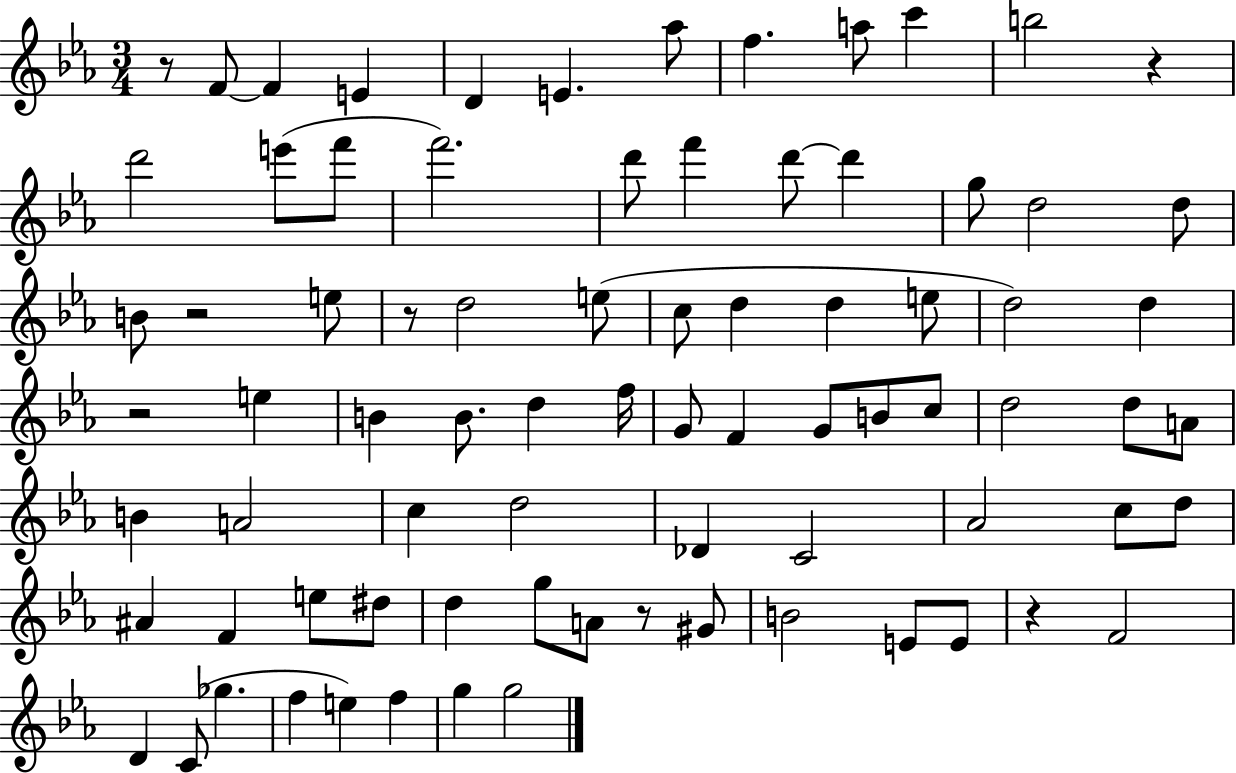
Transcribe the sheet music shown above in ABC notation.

X:1
T:
M:3/4
L:1/8
K:Eb
z F- F2 =E2 | D2 =E3 a | f3 =a c'2 | =b4 z2 |
d'4 (=e' f' | f'6) | d' f'2 d'- d'2 | g d4 d |
=B z4 =e | z d4 (=e | c d2 d2 =e | d4) d2 |
z4 =e2 | =B2 =B3/2 d2 f/2 | G F2 G =B c | d4 d =A |
=B2 =A4 | c2 d4 | _D2 C4 | A4 c d |
^A2 F2 =e ^d | d2 g =A z ^G | =B4 =E =E | z2 F4 |
D2 (C _g3 | f2 =e2) f2 | g2 g4 |]